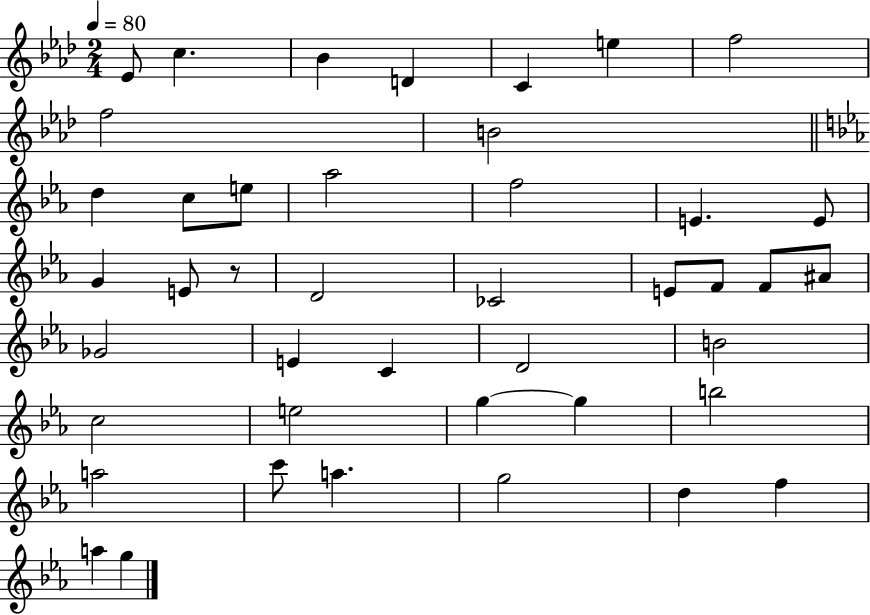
X:1
T:
M:2/4
L:1/8
Q:1/4=80
K:Ab
E c3 | B2 =D2 | C2 =e2 | f4 |
f4 | =B4 ||
K:Eb
d2 c =e | a4 | f4 | =E3 =E |
G2 =E z | D4 | _C4 | =E F F ^A |
_G4 | =E2 C2 | D4 | =B4 |
c4 | =e4 | g2- g2 | =b4 |
=a4 | c' =a3 | g4 | d2 f2 |
=a2 g2 |]